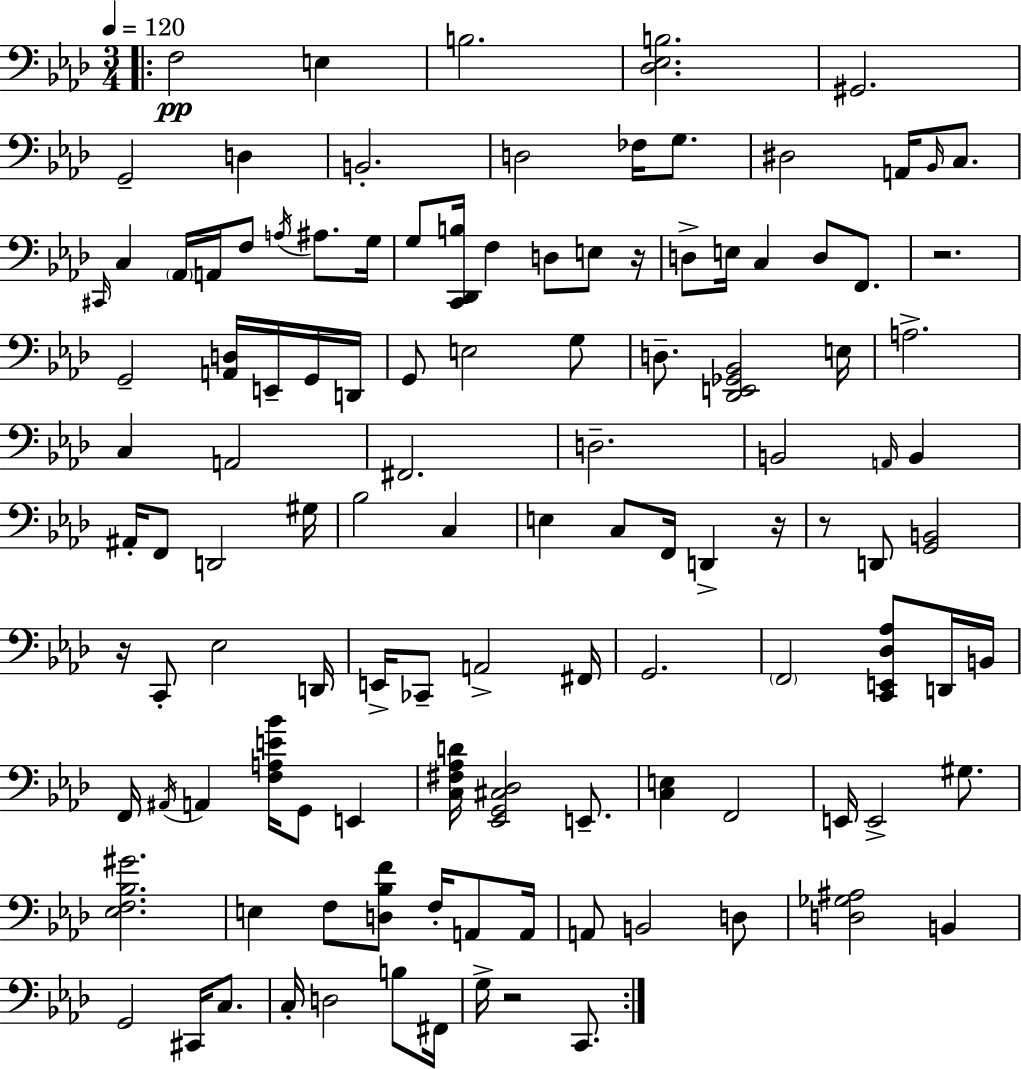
{
  \clef bass
  \numericTimeSignature
  \time 3/4
  \key aes \major
  \tempo 4 = 120
  \repeat volta 2 { \bar ".|:" f2\pp e4 | b2. | <des ees b>2. | gis,2. | \break g,2-- d4 | b,2.-. | d2 fes16 g8. | dis2 a,16 \grace { bes,16 } c8. | \break \grace { cis,16 } c4 \parenthesize aes,16 a,16 f8 \acciaccatura { a16 } ais8. g16 | g8 <c, des, b>16 f4 d8 e8 r16 | d8-> e16 c4 d8 f,8. | r2. | \break g,2-- <a, d>16 e,16-- g,16 d,16 | g,8 e2 g8 | d8.-- <des, e, ges, bes,>2 e16 | a2.-> | \break c4 a,2 | fis,2. | d2.-- | b,2 \grace { a,16 } b,4 | \break ais,16-. f,8 d,2 gis16 | bes2 c4 | e4 c8 f,16 d,4-> r16 | r8 d,8 <g, b,>2 | \break r16 c,8-. ees2 d,16 | e,16-> ces,8-- a,2-> fis,16 | g,2. | \parenthesize f,2 <c, e, des aes>8 d,16 b,16 | \break f,16 \acciaccatura { ais,16 } a,4 <f a e' bes'>16 g,8 e,4 | <c fis aes d'>16 <ees, g, cis des>2 e,8.-- | <c e>4 f,2 | e,16 e,2-> gis8. | \break <ees f bes gis'>2. | e4 f8 <d bes f'>8 f16-. a,8 a,16 | a,8 b,2 d8 | <d ges ais>2 b,4 | \break g,2 cis,16 c8. | c16-. d2 b8 fis,16 | g16-> r2 c,8. | }
}